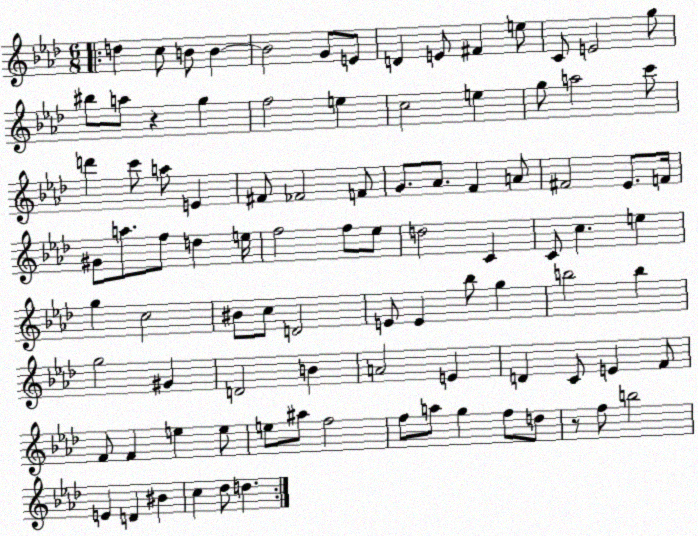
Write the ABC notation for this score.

X:1
T:
M:6/8
L:1/8
K:Ab
|: =d2 c =B =B2- | =B4 G =E | =D2 =E ^F2 =e | C =E4 g |
^b =a z2 g2 | f4 =e2 | c4 =e2 | g =a4 c' |
=d'2 c' =a =E2 | ^F _F4 =F | G3/2 A3/2 F2 =A | ^F4 E3/2 =F/2 |
^G =a3/2 f =d2 =e/2 | f4 f e | =d4 C2 | C c3 =e2 |
g2 c4 | ^B c =D4 | =E =E2 b g2 | =b4 =b2 |
g4 ^G2 | =D4 =B2 | =A4 =E2 | =D2 C =E2 F |
F F2 =e2 =e | =e ^a f4 | f =a g2 f =d | z f =b4 |
=E2 =D2 ^B2 | c2 d =d3 :|